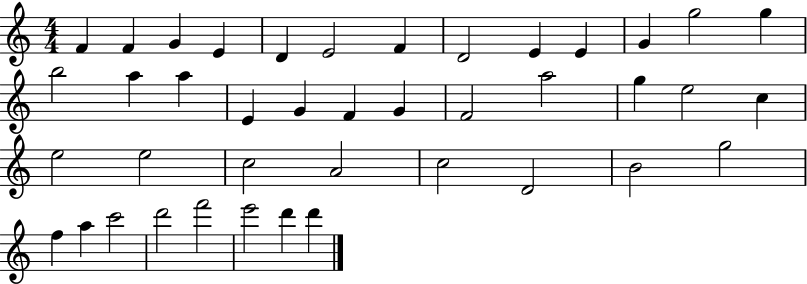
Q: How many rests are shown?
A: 0